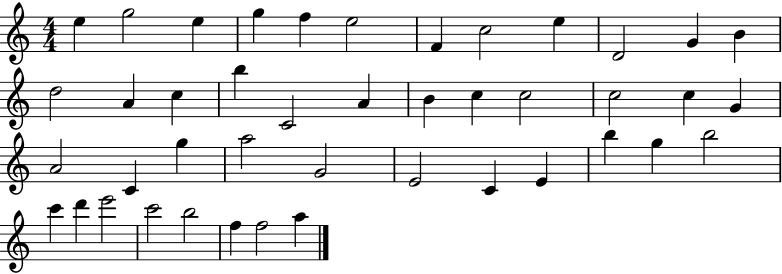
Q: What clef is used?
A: treble